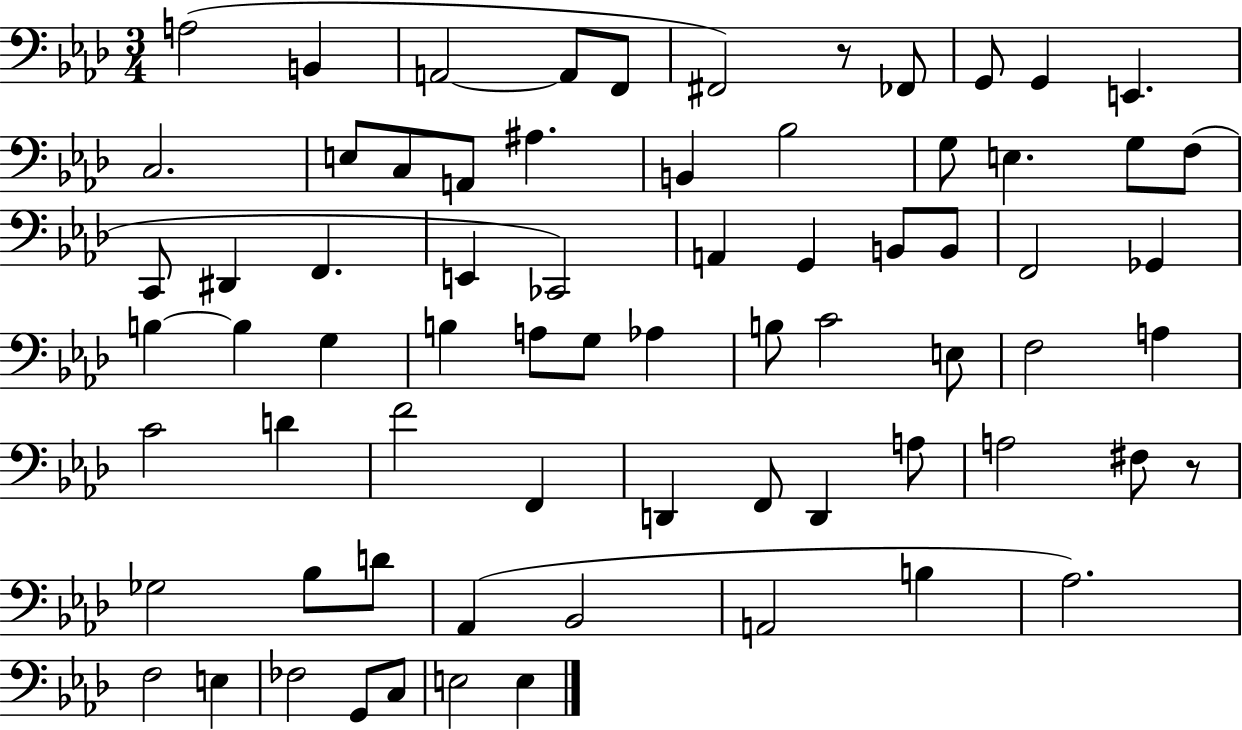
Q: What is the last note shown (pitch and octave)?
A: E3